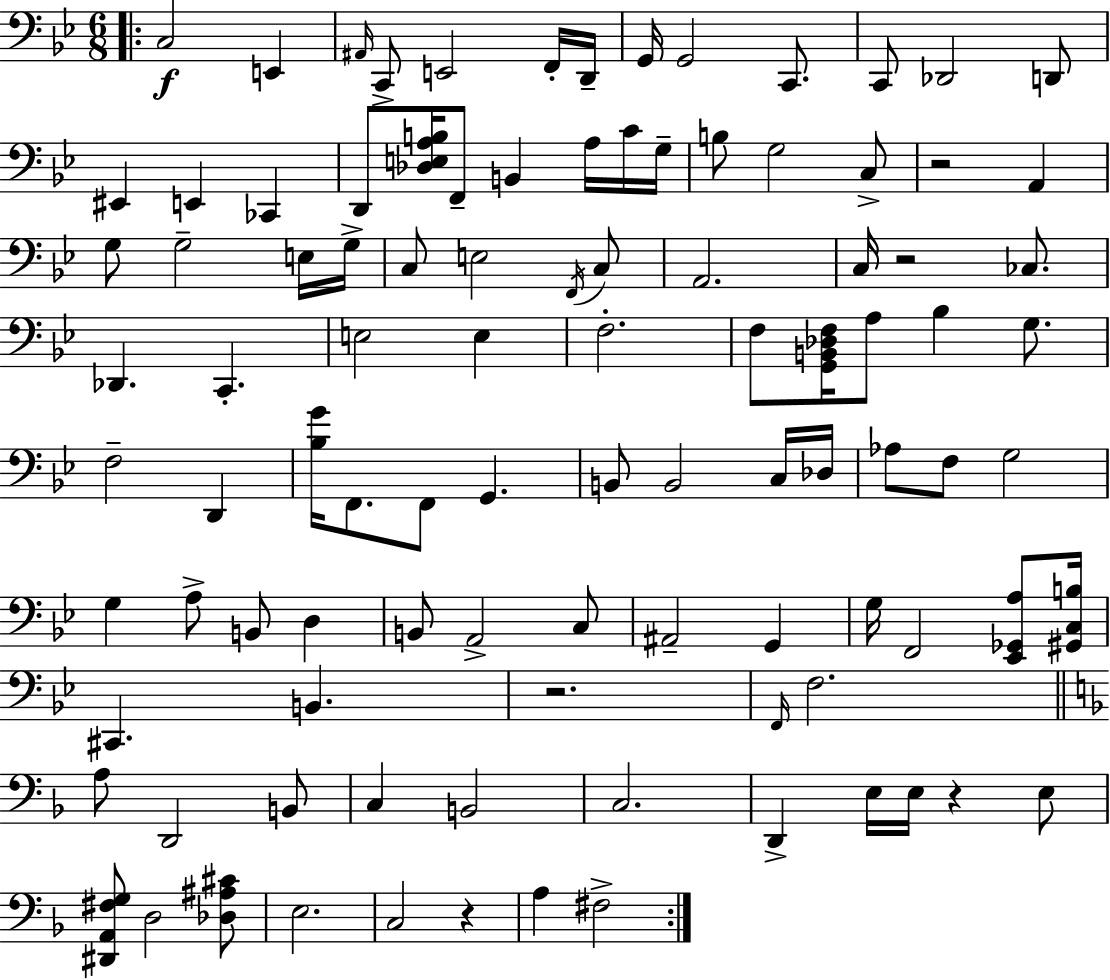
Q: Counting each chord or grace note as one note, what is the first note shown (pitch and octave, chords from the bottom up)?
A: C3